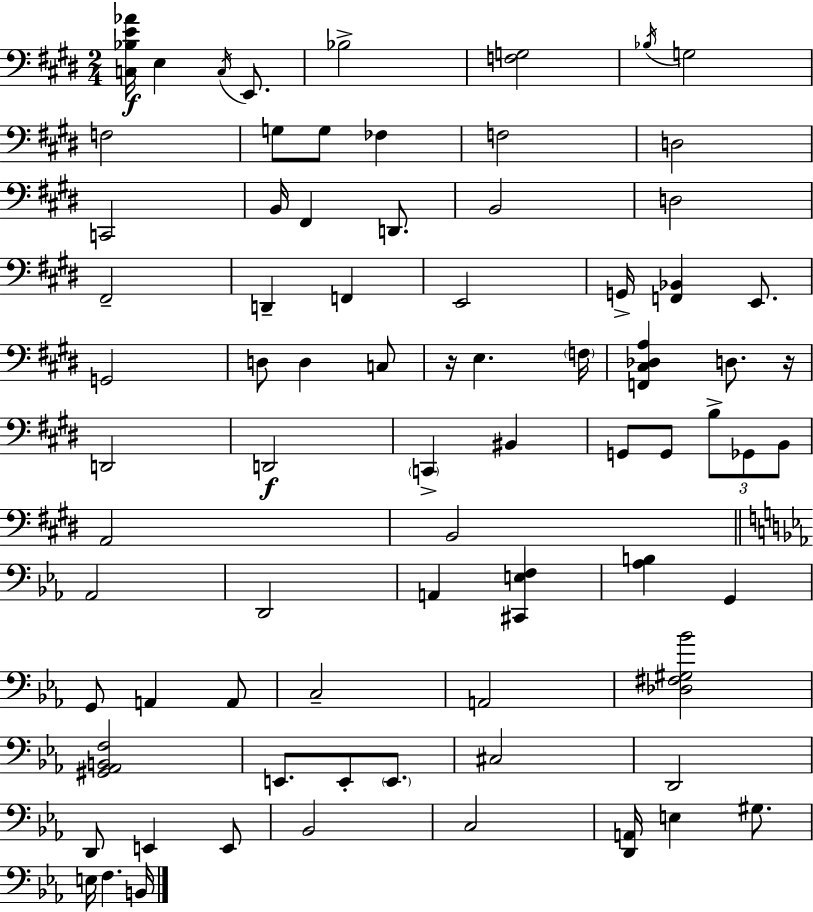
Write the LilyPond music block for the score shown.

{
  \clef bass
  \numericTimeSignature
  \time 2/4
  \key e \major
  <c bes e' aes'>16\f e4 \acciaccatura { c16 } e,8. | bes2-> | <f g>2 | \acciaccatura { bes16 } g2 | \break f2 | g8 g8 fes4 | f2 | d2 | \break c,2 | b,16 fis,4 d,8. | b,2 | d2 | \break fis,2-- | d,4-- f,4 | e,2 | g,16-> <f, bes,>4 e,8. | \break g,2 | d8 d4 c8 | r16 e4. \parenthesize f16 | <f, cis des a>4 d8. r16 | \break d,2 | d,2\f | \parenthesize c,4-> bis,4 | g,8 g,8 \tuplet 3/2 { b8-> ges,8 b,8 } | \break a,2 | b,2 | \bar "||" \break \key ees \major aes,2 | d,2 | a,4 <cis, e f>4 | <aes b>4 g,4 | \break g,8 a,4 a,8 | c2-- | a,2 | <des fis gis bes'>2 | \break <gis, aes, b, f>2 | e,8. e,8-. \parenthesize e,8. | cis2 | d,2 | \break d,8 e,4 e,8 | bes,2 | c2 | <d, a,>16 e4 gis8. | \break e16 f4. b,16 | \bar "|."
}